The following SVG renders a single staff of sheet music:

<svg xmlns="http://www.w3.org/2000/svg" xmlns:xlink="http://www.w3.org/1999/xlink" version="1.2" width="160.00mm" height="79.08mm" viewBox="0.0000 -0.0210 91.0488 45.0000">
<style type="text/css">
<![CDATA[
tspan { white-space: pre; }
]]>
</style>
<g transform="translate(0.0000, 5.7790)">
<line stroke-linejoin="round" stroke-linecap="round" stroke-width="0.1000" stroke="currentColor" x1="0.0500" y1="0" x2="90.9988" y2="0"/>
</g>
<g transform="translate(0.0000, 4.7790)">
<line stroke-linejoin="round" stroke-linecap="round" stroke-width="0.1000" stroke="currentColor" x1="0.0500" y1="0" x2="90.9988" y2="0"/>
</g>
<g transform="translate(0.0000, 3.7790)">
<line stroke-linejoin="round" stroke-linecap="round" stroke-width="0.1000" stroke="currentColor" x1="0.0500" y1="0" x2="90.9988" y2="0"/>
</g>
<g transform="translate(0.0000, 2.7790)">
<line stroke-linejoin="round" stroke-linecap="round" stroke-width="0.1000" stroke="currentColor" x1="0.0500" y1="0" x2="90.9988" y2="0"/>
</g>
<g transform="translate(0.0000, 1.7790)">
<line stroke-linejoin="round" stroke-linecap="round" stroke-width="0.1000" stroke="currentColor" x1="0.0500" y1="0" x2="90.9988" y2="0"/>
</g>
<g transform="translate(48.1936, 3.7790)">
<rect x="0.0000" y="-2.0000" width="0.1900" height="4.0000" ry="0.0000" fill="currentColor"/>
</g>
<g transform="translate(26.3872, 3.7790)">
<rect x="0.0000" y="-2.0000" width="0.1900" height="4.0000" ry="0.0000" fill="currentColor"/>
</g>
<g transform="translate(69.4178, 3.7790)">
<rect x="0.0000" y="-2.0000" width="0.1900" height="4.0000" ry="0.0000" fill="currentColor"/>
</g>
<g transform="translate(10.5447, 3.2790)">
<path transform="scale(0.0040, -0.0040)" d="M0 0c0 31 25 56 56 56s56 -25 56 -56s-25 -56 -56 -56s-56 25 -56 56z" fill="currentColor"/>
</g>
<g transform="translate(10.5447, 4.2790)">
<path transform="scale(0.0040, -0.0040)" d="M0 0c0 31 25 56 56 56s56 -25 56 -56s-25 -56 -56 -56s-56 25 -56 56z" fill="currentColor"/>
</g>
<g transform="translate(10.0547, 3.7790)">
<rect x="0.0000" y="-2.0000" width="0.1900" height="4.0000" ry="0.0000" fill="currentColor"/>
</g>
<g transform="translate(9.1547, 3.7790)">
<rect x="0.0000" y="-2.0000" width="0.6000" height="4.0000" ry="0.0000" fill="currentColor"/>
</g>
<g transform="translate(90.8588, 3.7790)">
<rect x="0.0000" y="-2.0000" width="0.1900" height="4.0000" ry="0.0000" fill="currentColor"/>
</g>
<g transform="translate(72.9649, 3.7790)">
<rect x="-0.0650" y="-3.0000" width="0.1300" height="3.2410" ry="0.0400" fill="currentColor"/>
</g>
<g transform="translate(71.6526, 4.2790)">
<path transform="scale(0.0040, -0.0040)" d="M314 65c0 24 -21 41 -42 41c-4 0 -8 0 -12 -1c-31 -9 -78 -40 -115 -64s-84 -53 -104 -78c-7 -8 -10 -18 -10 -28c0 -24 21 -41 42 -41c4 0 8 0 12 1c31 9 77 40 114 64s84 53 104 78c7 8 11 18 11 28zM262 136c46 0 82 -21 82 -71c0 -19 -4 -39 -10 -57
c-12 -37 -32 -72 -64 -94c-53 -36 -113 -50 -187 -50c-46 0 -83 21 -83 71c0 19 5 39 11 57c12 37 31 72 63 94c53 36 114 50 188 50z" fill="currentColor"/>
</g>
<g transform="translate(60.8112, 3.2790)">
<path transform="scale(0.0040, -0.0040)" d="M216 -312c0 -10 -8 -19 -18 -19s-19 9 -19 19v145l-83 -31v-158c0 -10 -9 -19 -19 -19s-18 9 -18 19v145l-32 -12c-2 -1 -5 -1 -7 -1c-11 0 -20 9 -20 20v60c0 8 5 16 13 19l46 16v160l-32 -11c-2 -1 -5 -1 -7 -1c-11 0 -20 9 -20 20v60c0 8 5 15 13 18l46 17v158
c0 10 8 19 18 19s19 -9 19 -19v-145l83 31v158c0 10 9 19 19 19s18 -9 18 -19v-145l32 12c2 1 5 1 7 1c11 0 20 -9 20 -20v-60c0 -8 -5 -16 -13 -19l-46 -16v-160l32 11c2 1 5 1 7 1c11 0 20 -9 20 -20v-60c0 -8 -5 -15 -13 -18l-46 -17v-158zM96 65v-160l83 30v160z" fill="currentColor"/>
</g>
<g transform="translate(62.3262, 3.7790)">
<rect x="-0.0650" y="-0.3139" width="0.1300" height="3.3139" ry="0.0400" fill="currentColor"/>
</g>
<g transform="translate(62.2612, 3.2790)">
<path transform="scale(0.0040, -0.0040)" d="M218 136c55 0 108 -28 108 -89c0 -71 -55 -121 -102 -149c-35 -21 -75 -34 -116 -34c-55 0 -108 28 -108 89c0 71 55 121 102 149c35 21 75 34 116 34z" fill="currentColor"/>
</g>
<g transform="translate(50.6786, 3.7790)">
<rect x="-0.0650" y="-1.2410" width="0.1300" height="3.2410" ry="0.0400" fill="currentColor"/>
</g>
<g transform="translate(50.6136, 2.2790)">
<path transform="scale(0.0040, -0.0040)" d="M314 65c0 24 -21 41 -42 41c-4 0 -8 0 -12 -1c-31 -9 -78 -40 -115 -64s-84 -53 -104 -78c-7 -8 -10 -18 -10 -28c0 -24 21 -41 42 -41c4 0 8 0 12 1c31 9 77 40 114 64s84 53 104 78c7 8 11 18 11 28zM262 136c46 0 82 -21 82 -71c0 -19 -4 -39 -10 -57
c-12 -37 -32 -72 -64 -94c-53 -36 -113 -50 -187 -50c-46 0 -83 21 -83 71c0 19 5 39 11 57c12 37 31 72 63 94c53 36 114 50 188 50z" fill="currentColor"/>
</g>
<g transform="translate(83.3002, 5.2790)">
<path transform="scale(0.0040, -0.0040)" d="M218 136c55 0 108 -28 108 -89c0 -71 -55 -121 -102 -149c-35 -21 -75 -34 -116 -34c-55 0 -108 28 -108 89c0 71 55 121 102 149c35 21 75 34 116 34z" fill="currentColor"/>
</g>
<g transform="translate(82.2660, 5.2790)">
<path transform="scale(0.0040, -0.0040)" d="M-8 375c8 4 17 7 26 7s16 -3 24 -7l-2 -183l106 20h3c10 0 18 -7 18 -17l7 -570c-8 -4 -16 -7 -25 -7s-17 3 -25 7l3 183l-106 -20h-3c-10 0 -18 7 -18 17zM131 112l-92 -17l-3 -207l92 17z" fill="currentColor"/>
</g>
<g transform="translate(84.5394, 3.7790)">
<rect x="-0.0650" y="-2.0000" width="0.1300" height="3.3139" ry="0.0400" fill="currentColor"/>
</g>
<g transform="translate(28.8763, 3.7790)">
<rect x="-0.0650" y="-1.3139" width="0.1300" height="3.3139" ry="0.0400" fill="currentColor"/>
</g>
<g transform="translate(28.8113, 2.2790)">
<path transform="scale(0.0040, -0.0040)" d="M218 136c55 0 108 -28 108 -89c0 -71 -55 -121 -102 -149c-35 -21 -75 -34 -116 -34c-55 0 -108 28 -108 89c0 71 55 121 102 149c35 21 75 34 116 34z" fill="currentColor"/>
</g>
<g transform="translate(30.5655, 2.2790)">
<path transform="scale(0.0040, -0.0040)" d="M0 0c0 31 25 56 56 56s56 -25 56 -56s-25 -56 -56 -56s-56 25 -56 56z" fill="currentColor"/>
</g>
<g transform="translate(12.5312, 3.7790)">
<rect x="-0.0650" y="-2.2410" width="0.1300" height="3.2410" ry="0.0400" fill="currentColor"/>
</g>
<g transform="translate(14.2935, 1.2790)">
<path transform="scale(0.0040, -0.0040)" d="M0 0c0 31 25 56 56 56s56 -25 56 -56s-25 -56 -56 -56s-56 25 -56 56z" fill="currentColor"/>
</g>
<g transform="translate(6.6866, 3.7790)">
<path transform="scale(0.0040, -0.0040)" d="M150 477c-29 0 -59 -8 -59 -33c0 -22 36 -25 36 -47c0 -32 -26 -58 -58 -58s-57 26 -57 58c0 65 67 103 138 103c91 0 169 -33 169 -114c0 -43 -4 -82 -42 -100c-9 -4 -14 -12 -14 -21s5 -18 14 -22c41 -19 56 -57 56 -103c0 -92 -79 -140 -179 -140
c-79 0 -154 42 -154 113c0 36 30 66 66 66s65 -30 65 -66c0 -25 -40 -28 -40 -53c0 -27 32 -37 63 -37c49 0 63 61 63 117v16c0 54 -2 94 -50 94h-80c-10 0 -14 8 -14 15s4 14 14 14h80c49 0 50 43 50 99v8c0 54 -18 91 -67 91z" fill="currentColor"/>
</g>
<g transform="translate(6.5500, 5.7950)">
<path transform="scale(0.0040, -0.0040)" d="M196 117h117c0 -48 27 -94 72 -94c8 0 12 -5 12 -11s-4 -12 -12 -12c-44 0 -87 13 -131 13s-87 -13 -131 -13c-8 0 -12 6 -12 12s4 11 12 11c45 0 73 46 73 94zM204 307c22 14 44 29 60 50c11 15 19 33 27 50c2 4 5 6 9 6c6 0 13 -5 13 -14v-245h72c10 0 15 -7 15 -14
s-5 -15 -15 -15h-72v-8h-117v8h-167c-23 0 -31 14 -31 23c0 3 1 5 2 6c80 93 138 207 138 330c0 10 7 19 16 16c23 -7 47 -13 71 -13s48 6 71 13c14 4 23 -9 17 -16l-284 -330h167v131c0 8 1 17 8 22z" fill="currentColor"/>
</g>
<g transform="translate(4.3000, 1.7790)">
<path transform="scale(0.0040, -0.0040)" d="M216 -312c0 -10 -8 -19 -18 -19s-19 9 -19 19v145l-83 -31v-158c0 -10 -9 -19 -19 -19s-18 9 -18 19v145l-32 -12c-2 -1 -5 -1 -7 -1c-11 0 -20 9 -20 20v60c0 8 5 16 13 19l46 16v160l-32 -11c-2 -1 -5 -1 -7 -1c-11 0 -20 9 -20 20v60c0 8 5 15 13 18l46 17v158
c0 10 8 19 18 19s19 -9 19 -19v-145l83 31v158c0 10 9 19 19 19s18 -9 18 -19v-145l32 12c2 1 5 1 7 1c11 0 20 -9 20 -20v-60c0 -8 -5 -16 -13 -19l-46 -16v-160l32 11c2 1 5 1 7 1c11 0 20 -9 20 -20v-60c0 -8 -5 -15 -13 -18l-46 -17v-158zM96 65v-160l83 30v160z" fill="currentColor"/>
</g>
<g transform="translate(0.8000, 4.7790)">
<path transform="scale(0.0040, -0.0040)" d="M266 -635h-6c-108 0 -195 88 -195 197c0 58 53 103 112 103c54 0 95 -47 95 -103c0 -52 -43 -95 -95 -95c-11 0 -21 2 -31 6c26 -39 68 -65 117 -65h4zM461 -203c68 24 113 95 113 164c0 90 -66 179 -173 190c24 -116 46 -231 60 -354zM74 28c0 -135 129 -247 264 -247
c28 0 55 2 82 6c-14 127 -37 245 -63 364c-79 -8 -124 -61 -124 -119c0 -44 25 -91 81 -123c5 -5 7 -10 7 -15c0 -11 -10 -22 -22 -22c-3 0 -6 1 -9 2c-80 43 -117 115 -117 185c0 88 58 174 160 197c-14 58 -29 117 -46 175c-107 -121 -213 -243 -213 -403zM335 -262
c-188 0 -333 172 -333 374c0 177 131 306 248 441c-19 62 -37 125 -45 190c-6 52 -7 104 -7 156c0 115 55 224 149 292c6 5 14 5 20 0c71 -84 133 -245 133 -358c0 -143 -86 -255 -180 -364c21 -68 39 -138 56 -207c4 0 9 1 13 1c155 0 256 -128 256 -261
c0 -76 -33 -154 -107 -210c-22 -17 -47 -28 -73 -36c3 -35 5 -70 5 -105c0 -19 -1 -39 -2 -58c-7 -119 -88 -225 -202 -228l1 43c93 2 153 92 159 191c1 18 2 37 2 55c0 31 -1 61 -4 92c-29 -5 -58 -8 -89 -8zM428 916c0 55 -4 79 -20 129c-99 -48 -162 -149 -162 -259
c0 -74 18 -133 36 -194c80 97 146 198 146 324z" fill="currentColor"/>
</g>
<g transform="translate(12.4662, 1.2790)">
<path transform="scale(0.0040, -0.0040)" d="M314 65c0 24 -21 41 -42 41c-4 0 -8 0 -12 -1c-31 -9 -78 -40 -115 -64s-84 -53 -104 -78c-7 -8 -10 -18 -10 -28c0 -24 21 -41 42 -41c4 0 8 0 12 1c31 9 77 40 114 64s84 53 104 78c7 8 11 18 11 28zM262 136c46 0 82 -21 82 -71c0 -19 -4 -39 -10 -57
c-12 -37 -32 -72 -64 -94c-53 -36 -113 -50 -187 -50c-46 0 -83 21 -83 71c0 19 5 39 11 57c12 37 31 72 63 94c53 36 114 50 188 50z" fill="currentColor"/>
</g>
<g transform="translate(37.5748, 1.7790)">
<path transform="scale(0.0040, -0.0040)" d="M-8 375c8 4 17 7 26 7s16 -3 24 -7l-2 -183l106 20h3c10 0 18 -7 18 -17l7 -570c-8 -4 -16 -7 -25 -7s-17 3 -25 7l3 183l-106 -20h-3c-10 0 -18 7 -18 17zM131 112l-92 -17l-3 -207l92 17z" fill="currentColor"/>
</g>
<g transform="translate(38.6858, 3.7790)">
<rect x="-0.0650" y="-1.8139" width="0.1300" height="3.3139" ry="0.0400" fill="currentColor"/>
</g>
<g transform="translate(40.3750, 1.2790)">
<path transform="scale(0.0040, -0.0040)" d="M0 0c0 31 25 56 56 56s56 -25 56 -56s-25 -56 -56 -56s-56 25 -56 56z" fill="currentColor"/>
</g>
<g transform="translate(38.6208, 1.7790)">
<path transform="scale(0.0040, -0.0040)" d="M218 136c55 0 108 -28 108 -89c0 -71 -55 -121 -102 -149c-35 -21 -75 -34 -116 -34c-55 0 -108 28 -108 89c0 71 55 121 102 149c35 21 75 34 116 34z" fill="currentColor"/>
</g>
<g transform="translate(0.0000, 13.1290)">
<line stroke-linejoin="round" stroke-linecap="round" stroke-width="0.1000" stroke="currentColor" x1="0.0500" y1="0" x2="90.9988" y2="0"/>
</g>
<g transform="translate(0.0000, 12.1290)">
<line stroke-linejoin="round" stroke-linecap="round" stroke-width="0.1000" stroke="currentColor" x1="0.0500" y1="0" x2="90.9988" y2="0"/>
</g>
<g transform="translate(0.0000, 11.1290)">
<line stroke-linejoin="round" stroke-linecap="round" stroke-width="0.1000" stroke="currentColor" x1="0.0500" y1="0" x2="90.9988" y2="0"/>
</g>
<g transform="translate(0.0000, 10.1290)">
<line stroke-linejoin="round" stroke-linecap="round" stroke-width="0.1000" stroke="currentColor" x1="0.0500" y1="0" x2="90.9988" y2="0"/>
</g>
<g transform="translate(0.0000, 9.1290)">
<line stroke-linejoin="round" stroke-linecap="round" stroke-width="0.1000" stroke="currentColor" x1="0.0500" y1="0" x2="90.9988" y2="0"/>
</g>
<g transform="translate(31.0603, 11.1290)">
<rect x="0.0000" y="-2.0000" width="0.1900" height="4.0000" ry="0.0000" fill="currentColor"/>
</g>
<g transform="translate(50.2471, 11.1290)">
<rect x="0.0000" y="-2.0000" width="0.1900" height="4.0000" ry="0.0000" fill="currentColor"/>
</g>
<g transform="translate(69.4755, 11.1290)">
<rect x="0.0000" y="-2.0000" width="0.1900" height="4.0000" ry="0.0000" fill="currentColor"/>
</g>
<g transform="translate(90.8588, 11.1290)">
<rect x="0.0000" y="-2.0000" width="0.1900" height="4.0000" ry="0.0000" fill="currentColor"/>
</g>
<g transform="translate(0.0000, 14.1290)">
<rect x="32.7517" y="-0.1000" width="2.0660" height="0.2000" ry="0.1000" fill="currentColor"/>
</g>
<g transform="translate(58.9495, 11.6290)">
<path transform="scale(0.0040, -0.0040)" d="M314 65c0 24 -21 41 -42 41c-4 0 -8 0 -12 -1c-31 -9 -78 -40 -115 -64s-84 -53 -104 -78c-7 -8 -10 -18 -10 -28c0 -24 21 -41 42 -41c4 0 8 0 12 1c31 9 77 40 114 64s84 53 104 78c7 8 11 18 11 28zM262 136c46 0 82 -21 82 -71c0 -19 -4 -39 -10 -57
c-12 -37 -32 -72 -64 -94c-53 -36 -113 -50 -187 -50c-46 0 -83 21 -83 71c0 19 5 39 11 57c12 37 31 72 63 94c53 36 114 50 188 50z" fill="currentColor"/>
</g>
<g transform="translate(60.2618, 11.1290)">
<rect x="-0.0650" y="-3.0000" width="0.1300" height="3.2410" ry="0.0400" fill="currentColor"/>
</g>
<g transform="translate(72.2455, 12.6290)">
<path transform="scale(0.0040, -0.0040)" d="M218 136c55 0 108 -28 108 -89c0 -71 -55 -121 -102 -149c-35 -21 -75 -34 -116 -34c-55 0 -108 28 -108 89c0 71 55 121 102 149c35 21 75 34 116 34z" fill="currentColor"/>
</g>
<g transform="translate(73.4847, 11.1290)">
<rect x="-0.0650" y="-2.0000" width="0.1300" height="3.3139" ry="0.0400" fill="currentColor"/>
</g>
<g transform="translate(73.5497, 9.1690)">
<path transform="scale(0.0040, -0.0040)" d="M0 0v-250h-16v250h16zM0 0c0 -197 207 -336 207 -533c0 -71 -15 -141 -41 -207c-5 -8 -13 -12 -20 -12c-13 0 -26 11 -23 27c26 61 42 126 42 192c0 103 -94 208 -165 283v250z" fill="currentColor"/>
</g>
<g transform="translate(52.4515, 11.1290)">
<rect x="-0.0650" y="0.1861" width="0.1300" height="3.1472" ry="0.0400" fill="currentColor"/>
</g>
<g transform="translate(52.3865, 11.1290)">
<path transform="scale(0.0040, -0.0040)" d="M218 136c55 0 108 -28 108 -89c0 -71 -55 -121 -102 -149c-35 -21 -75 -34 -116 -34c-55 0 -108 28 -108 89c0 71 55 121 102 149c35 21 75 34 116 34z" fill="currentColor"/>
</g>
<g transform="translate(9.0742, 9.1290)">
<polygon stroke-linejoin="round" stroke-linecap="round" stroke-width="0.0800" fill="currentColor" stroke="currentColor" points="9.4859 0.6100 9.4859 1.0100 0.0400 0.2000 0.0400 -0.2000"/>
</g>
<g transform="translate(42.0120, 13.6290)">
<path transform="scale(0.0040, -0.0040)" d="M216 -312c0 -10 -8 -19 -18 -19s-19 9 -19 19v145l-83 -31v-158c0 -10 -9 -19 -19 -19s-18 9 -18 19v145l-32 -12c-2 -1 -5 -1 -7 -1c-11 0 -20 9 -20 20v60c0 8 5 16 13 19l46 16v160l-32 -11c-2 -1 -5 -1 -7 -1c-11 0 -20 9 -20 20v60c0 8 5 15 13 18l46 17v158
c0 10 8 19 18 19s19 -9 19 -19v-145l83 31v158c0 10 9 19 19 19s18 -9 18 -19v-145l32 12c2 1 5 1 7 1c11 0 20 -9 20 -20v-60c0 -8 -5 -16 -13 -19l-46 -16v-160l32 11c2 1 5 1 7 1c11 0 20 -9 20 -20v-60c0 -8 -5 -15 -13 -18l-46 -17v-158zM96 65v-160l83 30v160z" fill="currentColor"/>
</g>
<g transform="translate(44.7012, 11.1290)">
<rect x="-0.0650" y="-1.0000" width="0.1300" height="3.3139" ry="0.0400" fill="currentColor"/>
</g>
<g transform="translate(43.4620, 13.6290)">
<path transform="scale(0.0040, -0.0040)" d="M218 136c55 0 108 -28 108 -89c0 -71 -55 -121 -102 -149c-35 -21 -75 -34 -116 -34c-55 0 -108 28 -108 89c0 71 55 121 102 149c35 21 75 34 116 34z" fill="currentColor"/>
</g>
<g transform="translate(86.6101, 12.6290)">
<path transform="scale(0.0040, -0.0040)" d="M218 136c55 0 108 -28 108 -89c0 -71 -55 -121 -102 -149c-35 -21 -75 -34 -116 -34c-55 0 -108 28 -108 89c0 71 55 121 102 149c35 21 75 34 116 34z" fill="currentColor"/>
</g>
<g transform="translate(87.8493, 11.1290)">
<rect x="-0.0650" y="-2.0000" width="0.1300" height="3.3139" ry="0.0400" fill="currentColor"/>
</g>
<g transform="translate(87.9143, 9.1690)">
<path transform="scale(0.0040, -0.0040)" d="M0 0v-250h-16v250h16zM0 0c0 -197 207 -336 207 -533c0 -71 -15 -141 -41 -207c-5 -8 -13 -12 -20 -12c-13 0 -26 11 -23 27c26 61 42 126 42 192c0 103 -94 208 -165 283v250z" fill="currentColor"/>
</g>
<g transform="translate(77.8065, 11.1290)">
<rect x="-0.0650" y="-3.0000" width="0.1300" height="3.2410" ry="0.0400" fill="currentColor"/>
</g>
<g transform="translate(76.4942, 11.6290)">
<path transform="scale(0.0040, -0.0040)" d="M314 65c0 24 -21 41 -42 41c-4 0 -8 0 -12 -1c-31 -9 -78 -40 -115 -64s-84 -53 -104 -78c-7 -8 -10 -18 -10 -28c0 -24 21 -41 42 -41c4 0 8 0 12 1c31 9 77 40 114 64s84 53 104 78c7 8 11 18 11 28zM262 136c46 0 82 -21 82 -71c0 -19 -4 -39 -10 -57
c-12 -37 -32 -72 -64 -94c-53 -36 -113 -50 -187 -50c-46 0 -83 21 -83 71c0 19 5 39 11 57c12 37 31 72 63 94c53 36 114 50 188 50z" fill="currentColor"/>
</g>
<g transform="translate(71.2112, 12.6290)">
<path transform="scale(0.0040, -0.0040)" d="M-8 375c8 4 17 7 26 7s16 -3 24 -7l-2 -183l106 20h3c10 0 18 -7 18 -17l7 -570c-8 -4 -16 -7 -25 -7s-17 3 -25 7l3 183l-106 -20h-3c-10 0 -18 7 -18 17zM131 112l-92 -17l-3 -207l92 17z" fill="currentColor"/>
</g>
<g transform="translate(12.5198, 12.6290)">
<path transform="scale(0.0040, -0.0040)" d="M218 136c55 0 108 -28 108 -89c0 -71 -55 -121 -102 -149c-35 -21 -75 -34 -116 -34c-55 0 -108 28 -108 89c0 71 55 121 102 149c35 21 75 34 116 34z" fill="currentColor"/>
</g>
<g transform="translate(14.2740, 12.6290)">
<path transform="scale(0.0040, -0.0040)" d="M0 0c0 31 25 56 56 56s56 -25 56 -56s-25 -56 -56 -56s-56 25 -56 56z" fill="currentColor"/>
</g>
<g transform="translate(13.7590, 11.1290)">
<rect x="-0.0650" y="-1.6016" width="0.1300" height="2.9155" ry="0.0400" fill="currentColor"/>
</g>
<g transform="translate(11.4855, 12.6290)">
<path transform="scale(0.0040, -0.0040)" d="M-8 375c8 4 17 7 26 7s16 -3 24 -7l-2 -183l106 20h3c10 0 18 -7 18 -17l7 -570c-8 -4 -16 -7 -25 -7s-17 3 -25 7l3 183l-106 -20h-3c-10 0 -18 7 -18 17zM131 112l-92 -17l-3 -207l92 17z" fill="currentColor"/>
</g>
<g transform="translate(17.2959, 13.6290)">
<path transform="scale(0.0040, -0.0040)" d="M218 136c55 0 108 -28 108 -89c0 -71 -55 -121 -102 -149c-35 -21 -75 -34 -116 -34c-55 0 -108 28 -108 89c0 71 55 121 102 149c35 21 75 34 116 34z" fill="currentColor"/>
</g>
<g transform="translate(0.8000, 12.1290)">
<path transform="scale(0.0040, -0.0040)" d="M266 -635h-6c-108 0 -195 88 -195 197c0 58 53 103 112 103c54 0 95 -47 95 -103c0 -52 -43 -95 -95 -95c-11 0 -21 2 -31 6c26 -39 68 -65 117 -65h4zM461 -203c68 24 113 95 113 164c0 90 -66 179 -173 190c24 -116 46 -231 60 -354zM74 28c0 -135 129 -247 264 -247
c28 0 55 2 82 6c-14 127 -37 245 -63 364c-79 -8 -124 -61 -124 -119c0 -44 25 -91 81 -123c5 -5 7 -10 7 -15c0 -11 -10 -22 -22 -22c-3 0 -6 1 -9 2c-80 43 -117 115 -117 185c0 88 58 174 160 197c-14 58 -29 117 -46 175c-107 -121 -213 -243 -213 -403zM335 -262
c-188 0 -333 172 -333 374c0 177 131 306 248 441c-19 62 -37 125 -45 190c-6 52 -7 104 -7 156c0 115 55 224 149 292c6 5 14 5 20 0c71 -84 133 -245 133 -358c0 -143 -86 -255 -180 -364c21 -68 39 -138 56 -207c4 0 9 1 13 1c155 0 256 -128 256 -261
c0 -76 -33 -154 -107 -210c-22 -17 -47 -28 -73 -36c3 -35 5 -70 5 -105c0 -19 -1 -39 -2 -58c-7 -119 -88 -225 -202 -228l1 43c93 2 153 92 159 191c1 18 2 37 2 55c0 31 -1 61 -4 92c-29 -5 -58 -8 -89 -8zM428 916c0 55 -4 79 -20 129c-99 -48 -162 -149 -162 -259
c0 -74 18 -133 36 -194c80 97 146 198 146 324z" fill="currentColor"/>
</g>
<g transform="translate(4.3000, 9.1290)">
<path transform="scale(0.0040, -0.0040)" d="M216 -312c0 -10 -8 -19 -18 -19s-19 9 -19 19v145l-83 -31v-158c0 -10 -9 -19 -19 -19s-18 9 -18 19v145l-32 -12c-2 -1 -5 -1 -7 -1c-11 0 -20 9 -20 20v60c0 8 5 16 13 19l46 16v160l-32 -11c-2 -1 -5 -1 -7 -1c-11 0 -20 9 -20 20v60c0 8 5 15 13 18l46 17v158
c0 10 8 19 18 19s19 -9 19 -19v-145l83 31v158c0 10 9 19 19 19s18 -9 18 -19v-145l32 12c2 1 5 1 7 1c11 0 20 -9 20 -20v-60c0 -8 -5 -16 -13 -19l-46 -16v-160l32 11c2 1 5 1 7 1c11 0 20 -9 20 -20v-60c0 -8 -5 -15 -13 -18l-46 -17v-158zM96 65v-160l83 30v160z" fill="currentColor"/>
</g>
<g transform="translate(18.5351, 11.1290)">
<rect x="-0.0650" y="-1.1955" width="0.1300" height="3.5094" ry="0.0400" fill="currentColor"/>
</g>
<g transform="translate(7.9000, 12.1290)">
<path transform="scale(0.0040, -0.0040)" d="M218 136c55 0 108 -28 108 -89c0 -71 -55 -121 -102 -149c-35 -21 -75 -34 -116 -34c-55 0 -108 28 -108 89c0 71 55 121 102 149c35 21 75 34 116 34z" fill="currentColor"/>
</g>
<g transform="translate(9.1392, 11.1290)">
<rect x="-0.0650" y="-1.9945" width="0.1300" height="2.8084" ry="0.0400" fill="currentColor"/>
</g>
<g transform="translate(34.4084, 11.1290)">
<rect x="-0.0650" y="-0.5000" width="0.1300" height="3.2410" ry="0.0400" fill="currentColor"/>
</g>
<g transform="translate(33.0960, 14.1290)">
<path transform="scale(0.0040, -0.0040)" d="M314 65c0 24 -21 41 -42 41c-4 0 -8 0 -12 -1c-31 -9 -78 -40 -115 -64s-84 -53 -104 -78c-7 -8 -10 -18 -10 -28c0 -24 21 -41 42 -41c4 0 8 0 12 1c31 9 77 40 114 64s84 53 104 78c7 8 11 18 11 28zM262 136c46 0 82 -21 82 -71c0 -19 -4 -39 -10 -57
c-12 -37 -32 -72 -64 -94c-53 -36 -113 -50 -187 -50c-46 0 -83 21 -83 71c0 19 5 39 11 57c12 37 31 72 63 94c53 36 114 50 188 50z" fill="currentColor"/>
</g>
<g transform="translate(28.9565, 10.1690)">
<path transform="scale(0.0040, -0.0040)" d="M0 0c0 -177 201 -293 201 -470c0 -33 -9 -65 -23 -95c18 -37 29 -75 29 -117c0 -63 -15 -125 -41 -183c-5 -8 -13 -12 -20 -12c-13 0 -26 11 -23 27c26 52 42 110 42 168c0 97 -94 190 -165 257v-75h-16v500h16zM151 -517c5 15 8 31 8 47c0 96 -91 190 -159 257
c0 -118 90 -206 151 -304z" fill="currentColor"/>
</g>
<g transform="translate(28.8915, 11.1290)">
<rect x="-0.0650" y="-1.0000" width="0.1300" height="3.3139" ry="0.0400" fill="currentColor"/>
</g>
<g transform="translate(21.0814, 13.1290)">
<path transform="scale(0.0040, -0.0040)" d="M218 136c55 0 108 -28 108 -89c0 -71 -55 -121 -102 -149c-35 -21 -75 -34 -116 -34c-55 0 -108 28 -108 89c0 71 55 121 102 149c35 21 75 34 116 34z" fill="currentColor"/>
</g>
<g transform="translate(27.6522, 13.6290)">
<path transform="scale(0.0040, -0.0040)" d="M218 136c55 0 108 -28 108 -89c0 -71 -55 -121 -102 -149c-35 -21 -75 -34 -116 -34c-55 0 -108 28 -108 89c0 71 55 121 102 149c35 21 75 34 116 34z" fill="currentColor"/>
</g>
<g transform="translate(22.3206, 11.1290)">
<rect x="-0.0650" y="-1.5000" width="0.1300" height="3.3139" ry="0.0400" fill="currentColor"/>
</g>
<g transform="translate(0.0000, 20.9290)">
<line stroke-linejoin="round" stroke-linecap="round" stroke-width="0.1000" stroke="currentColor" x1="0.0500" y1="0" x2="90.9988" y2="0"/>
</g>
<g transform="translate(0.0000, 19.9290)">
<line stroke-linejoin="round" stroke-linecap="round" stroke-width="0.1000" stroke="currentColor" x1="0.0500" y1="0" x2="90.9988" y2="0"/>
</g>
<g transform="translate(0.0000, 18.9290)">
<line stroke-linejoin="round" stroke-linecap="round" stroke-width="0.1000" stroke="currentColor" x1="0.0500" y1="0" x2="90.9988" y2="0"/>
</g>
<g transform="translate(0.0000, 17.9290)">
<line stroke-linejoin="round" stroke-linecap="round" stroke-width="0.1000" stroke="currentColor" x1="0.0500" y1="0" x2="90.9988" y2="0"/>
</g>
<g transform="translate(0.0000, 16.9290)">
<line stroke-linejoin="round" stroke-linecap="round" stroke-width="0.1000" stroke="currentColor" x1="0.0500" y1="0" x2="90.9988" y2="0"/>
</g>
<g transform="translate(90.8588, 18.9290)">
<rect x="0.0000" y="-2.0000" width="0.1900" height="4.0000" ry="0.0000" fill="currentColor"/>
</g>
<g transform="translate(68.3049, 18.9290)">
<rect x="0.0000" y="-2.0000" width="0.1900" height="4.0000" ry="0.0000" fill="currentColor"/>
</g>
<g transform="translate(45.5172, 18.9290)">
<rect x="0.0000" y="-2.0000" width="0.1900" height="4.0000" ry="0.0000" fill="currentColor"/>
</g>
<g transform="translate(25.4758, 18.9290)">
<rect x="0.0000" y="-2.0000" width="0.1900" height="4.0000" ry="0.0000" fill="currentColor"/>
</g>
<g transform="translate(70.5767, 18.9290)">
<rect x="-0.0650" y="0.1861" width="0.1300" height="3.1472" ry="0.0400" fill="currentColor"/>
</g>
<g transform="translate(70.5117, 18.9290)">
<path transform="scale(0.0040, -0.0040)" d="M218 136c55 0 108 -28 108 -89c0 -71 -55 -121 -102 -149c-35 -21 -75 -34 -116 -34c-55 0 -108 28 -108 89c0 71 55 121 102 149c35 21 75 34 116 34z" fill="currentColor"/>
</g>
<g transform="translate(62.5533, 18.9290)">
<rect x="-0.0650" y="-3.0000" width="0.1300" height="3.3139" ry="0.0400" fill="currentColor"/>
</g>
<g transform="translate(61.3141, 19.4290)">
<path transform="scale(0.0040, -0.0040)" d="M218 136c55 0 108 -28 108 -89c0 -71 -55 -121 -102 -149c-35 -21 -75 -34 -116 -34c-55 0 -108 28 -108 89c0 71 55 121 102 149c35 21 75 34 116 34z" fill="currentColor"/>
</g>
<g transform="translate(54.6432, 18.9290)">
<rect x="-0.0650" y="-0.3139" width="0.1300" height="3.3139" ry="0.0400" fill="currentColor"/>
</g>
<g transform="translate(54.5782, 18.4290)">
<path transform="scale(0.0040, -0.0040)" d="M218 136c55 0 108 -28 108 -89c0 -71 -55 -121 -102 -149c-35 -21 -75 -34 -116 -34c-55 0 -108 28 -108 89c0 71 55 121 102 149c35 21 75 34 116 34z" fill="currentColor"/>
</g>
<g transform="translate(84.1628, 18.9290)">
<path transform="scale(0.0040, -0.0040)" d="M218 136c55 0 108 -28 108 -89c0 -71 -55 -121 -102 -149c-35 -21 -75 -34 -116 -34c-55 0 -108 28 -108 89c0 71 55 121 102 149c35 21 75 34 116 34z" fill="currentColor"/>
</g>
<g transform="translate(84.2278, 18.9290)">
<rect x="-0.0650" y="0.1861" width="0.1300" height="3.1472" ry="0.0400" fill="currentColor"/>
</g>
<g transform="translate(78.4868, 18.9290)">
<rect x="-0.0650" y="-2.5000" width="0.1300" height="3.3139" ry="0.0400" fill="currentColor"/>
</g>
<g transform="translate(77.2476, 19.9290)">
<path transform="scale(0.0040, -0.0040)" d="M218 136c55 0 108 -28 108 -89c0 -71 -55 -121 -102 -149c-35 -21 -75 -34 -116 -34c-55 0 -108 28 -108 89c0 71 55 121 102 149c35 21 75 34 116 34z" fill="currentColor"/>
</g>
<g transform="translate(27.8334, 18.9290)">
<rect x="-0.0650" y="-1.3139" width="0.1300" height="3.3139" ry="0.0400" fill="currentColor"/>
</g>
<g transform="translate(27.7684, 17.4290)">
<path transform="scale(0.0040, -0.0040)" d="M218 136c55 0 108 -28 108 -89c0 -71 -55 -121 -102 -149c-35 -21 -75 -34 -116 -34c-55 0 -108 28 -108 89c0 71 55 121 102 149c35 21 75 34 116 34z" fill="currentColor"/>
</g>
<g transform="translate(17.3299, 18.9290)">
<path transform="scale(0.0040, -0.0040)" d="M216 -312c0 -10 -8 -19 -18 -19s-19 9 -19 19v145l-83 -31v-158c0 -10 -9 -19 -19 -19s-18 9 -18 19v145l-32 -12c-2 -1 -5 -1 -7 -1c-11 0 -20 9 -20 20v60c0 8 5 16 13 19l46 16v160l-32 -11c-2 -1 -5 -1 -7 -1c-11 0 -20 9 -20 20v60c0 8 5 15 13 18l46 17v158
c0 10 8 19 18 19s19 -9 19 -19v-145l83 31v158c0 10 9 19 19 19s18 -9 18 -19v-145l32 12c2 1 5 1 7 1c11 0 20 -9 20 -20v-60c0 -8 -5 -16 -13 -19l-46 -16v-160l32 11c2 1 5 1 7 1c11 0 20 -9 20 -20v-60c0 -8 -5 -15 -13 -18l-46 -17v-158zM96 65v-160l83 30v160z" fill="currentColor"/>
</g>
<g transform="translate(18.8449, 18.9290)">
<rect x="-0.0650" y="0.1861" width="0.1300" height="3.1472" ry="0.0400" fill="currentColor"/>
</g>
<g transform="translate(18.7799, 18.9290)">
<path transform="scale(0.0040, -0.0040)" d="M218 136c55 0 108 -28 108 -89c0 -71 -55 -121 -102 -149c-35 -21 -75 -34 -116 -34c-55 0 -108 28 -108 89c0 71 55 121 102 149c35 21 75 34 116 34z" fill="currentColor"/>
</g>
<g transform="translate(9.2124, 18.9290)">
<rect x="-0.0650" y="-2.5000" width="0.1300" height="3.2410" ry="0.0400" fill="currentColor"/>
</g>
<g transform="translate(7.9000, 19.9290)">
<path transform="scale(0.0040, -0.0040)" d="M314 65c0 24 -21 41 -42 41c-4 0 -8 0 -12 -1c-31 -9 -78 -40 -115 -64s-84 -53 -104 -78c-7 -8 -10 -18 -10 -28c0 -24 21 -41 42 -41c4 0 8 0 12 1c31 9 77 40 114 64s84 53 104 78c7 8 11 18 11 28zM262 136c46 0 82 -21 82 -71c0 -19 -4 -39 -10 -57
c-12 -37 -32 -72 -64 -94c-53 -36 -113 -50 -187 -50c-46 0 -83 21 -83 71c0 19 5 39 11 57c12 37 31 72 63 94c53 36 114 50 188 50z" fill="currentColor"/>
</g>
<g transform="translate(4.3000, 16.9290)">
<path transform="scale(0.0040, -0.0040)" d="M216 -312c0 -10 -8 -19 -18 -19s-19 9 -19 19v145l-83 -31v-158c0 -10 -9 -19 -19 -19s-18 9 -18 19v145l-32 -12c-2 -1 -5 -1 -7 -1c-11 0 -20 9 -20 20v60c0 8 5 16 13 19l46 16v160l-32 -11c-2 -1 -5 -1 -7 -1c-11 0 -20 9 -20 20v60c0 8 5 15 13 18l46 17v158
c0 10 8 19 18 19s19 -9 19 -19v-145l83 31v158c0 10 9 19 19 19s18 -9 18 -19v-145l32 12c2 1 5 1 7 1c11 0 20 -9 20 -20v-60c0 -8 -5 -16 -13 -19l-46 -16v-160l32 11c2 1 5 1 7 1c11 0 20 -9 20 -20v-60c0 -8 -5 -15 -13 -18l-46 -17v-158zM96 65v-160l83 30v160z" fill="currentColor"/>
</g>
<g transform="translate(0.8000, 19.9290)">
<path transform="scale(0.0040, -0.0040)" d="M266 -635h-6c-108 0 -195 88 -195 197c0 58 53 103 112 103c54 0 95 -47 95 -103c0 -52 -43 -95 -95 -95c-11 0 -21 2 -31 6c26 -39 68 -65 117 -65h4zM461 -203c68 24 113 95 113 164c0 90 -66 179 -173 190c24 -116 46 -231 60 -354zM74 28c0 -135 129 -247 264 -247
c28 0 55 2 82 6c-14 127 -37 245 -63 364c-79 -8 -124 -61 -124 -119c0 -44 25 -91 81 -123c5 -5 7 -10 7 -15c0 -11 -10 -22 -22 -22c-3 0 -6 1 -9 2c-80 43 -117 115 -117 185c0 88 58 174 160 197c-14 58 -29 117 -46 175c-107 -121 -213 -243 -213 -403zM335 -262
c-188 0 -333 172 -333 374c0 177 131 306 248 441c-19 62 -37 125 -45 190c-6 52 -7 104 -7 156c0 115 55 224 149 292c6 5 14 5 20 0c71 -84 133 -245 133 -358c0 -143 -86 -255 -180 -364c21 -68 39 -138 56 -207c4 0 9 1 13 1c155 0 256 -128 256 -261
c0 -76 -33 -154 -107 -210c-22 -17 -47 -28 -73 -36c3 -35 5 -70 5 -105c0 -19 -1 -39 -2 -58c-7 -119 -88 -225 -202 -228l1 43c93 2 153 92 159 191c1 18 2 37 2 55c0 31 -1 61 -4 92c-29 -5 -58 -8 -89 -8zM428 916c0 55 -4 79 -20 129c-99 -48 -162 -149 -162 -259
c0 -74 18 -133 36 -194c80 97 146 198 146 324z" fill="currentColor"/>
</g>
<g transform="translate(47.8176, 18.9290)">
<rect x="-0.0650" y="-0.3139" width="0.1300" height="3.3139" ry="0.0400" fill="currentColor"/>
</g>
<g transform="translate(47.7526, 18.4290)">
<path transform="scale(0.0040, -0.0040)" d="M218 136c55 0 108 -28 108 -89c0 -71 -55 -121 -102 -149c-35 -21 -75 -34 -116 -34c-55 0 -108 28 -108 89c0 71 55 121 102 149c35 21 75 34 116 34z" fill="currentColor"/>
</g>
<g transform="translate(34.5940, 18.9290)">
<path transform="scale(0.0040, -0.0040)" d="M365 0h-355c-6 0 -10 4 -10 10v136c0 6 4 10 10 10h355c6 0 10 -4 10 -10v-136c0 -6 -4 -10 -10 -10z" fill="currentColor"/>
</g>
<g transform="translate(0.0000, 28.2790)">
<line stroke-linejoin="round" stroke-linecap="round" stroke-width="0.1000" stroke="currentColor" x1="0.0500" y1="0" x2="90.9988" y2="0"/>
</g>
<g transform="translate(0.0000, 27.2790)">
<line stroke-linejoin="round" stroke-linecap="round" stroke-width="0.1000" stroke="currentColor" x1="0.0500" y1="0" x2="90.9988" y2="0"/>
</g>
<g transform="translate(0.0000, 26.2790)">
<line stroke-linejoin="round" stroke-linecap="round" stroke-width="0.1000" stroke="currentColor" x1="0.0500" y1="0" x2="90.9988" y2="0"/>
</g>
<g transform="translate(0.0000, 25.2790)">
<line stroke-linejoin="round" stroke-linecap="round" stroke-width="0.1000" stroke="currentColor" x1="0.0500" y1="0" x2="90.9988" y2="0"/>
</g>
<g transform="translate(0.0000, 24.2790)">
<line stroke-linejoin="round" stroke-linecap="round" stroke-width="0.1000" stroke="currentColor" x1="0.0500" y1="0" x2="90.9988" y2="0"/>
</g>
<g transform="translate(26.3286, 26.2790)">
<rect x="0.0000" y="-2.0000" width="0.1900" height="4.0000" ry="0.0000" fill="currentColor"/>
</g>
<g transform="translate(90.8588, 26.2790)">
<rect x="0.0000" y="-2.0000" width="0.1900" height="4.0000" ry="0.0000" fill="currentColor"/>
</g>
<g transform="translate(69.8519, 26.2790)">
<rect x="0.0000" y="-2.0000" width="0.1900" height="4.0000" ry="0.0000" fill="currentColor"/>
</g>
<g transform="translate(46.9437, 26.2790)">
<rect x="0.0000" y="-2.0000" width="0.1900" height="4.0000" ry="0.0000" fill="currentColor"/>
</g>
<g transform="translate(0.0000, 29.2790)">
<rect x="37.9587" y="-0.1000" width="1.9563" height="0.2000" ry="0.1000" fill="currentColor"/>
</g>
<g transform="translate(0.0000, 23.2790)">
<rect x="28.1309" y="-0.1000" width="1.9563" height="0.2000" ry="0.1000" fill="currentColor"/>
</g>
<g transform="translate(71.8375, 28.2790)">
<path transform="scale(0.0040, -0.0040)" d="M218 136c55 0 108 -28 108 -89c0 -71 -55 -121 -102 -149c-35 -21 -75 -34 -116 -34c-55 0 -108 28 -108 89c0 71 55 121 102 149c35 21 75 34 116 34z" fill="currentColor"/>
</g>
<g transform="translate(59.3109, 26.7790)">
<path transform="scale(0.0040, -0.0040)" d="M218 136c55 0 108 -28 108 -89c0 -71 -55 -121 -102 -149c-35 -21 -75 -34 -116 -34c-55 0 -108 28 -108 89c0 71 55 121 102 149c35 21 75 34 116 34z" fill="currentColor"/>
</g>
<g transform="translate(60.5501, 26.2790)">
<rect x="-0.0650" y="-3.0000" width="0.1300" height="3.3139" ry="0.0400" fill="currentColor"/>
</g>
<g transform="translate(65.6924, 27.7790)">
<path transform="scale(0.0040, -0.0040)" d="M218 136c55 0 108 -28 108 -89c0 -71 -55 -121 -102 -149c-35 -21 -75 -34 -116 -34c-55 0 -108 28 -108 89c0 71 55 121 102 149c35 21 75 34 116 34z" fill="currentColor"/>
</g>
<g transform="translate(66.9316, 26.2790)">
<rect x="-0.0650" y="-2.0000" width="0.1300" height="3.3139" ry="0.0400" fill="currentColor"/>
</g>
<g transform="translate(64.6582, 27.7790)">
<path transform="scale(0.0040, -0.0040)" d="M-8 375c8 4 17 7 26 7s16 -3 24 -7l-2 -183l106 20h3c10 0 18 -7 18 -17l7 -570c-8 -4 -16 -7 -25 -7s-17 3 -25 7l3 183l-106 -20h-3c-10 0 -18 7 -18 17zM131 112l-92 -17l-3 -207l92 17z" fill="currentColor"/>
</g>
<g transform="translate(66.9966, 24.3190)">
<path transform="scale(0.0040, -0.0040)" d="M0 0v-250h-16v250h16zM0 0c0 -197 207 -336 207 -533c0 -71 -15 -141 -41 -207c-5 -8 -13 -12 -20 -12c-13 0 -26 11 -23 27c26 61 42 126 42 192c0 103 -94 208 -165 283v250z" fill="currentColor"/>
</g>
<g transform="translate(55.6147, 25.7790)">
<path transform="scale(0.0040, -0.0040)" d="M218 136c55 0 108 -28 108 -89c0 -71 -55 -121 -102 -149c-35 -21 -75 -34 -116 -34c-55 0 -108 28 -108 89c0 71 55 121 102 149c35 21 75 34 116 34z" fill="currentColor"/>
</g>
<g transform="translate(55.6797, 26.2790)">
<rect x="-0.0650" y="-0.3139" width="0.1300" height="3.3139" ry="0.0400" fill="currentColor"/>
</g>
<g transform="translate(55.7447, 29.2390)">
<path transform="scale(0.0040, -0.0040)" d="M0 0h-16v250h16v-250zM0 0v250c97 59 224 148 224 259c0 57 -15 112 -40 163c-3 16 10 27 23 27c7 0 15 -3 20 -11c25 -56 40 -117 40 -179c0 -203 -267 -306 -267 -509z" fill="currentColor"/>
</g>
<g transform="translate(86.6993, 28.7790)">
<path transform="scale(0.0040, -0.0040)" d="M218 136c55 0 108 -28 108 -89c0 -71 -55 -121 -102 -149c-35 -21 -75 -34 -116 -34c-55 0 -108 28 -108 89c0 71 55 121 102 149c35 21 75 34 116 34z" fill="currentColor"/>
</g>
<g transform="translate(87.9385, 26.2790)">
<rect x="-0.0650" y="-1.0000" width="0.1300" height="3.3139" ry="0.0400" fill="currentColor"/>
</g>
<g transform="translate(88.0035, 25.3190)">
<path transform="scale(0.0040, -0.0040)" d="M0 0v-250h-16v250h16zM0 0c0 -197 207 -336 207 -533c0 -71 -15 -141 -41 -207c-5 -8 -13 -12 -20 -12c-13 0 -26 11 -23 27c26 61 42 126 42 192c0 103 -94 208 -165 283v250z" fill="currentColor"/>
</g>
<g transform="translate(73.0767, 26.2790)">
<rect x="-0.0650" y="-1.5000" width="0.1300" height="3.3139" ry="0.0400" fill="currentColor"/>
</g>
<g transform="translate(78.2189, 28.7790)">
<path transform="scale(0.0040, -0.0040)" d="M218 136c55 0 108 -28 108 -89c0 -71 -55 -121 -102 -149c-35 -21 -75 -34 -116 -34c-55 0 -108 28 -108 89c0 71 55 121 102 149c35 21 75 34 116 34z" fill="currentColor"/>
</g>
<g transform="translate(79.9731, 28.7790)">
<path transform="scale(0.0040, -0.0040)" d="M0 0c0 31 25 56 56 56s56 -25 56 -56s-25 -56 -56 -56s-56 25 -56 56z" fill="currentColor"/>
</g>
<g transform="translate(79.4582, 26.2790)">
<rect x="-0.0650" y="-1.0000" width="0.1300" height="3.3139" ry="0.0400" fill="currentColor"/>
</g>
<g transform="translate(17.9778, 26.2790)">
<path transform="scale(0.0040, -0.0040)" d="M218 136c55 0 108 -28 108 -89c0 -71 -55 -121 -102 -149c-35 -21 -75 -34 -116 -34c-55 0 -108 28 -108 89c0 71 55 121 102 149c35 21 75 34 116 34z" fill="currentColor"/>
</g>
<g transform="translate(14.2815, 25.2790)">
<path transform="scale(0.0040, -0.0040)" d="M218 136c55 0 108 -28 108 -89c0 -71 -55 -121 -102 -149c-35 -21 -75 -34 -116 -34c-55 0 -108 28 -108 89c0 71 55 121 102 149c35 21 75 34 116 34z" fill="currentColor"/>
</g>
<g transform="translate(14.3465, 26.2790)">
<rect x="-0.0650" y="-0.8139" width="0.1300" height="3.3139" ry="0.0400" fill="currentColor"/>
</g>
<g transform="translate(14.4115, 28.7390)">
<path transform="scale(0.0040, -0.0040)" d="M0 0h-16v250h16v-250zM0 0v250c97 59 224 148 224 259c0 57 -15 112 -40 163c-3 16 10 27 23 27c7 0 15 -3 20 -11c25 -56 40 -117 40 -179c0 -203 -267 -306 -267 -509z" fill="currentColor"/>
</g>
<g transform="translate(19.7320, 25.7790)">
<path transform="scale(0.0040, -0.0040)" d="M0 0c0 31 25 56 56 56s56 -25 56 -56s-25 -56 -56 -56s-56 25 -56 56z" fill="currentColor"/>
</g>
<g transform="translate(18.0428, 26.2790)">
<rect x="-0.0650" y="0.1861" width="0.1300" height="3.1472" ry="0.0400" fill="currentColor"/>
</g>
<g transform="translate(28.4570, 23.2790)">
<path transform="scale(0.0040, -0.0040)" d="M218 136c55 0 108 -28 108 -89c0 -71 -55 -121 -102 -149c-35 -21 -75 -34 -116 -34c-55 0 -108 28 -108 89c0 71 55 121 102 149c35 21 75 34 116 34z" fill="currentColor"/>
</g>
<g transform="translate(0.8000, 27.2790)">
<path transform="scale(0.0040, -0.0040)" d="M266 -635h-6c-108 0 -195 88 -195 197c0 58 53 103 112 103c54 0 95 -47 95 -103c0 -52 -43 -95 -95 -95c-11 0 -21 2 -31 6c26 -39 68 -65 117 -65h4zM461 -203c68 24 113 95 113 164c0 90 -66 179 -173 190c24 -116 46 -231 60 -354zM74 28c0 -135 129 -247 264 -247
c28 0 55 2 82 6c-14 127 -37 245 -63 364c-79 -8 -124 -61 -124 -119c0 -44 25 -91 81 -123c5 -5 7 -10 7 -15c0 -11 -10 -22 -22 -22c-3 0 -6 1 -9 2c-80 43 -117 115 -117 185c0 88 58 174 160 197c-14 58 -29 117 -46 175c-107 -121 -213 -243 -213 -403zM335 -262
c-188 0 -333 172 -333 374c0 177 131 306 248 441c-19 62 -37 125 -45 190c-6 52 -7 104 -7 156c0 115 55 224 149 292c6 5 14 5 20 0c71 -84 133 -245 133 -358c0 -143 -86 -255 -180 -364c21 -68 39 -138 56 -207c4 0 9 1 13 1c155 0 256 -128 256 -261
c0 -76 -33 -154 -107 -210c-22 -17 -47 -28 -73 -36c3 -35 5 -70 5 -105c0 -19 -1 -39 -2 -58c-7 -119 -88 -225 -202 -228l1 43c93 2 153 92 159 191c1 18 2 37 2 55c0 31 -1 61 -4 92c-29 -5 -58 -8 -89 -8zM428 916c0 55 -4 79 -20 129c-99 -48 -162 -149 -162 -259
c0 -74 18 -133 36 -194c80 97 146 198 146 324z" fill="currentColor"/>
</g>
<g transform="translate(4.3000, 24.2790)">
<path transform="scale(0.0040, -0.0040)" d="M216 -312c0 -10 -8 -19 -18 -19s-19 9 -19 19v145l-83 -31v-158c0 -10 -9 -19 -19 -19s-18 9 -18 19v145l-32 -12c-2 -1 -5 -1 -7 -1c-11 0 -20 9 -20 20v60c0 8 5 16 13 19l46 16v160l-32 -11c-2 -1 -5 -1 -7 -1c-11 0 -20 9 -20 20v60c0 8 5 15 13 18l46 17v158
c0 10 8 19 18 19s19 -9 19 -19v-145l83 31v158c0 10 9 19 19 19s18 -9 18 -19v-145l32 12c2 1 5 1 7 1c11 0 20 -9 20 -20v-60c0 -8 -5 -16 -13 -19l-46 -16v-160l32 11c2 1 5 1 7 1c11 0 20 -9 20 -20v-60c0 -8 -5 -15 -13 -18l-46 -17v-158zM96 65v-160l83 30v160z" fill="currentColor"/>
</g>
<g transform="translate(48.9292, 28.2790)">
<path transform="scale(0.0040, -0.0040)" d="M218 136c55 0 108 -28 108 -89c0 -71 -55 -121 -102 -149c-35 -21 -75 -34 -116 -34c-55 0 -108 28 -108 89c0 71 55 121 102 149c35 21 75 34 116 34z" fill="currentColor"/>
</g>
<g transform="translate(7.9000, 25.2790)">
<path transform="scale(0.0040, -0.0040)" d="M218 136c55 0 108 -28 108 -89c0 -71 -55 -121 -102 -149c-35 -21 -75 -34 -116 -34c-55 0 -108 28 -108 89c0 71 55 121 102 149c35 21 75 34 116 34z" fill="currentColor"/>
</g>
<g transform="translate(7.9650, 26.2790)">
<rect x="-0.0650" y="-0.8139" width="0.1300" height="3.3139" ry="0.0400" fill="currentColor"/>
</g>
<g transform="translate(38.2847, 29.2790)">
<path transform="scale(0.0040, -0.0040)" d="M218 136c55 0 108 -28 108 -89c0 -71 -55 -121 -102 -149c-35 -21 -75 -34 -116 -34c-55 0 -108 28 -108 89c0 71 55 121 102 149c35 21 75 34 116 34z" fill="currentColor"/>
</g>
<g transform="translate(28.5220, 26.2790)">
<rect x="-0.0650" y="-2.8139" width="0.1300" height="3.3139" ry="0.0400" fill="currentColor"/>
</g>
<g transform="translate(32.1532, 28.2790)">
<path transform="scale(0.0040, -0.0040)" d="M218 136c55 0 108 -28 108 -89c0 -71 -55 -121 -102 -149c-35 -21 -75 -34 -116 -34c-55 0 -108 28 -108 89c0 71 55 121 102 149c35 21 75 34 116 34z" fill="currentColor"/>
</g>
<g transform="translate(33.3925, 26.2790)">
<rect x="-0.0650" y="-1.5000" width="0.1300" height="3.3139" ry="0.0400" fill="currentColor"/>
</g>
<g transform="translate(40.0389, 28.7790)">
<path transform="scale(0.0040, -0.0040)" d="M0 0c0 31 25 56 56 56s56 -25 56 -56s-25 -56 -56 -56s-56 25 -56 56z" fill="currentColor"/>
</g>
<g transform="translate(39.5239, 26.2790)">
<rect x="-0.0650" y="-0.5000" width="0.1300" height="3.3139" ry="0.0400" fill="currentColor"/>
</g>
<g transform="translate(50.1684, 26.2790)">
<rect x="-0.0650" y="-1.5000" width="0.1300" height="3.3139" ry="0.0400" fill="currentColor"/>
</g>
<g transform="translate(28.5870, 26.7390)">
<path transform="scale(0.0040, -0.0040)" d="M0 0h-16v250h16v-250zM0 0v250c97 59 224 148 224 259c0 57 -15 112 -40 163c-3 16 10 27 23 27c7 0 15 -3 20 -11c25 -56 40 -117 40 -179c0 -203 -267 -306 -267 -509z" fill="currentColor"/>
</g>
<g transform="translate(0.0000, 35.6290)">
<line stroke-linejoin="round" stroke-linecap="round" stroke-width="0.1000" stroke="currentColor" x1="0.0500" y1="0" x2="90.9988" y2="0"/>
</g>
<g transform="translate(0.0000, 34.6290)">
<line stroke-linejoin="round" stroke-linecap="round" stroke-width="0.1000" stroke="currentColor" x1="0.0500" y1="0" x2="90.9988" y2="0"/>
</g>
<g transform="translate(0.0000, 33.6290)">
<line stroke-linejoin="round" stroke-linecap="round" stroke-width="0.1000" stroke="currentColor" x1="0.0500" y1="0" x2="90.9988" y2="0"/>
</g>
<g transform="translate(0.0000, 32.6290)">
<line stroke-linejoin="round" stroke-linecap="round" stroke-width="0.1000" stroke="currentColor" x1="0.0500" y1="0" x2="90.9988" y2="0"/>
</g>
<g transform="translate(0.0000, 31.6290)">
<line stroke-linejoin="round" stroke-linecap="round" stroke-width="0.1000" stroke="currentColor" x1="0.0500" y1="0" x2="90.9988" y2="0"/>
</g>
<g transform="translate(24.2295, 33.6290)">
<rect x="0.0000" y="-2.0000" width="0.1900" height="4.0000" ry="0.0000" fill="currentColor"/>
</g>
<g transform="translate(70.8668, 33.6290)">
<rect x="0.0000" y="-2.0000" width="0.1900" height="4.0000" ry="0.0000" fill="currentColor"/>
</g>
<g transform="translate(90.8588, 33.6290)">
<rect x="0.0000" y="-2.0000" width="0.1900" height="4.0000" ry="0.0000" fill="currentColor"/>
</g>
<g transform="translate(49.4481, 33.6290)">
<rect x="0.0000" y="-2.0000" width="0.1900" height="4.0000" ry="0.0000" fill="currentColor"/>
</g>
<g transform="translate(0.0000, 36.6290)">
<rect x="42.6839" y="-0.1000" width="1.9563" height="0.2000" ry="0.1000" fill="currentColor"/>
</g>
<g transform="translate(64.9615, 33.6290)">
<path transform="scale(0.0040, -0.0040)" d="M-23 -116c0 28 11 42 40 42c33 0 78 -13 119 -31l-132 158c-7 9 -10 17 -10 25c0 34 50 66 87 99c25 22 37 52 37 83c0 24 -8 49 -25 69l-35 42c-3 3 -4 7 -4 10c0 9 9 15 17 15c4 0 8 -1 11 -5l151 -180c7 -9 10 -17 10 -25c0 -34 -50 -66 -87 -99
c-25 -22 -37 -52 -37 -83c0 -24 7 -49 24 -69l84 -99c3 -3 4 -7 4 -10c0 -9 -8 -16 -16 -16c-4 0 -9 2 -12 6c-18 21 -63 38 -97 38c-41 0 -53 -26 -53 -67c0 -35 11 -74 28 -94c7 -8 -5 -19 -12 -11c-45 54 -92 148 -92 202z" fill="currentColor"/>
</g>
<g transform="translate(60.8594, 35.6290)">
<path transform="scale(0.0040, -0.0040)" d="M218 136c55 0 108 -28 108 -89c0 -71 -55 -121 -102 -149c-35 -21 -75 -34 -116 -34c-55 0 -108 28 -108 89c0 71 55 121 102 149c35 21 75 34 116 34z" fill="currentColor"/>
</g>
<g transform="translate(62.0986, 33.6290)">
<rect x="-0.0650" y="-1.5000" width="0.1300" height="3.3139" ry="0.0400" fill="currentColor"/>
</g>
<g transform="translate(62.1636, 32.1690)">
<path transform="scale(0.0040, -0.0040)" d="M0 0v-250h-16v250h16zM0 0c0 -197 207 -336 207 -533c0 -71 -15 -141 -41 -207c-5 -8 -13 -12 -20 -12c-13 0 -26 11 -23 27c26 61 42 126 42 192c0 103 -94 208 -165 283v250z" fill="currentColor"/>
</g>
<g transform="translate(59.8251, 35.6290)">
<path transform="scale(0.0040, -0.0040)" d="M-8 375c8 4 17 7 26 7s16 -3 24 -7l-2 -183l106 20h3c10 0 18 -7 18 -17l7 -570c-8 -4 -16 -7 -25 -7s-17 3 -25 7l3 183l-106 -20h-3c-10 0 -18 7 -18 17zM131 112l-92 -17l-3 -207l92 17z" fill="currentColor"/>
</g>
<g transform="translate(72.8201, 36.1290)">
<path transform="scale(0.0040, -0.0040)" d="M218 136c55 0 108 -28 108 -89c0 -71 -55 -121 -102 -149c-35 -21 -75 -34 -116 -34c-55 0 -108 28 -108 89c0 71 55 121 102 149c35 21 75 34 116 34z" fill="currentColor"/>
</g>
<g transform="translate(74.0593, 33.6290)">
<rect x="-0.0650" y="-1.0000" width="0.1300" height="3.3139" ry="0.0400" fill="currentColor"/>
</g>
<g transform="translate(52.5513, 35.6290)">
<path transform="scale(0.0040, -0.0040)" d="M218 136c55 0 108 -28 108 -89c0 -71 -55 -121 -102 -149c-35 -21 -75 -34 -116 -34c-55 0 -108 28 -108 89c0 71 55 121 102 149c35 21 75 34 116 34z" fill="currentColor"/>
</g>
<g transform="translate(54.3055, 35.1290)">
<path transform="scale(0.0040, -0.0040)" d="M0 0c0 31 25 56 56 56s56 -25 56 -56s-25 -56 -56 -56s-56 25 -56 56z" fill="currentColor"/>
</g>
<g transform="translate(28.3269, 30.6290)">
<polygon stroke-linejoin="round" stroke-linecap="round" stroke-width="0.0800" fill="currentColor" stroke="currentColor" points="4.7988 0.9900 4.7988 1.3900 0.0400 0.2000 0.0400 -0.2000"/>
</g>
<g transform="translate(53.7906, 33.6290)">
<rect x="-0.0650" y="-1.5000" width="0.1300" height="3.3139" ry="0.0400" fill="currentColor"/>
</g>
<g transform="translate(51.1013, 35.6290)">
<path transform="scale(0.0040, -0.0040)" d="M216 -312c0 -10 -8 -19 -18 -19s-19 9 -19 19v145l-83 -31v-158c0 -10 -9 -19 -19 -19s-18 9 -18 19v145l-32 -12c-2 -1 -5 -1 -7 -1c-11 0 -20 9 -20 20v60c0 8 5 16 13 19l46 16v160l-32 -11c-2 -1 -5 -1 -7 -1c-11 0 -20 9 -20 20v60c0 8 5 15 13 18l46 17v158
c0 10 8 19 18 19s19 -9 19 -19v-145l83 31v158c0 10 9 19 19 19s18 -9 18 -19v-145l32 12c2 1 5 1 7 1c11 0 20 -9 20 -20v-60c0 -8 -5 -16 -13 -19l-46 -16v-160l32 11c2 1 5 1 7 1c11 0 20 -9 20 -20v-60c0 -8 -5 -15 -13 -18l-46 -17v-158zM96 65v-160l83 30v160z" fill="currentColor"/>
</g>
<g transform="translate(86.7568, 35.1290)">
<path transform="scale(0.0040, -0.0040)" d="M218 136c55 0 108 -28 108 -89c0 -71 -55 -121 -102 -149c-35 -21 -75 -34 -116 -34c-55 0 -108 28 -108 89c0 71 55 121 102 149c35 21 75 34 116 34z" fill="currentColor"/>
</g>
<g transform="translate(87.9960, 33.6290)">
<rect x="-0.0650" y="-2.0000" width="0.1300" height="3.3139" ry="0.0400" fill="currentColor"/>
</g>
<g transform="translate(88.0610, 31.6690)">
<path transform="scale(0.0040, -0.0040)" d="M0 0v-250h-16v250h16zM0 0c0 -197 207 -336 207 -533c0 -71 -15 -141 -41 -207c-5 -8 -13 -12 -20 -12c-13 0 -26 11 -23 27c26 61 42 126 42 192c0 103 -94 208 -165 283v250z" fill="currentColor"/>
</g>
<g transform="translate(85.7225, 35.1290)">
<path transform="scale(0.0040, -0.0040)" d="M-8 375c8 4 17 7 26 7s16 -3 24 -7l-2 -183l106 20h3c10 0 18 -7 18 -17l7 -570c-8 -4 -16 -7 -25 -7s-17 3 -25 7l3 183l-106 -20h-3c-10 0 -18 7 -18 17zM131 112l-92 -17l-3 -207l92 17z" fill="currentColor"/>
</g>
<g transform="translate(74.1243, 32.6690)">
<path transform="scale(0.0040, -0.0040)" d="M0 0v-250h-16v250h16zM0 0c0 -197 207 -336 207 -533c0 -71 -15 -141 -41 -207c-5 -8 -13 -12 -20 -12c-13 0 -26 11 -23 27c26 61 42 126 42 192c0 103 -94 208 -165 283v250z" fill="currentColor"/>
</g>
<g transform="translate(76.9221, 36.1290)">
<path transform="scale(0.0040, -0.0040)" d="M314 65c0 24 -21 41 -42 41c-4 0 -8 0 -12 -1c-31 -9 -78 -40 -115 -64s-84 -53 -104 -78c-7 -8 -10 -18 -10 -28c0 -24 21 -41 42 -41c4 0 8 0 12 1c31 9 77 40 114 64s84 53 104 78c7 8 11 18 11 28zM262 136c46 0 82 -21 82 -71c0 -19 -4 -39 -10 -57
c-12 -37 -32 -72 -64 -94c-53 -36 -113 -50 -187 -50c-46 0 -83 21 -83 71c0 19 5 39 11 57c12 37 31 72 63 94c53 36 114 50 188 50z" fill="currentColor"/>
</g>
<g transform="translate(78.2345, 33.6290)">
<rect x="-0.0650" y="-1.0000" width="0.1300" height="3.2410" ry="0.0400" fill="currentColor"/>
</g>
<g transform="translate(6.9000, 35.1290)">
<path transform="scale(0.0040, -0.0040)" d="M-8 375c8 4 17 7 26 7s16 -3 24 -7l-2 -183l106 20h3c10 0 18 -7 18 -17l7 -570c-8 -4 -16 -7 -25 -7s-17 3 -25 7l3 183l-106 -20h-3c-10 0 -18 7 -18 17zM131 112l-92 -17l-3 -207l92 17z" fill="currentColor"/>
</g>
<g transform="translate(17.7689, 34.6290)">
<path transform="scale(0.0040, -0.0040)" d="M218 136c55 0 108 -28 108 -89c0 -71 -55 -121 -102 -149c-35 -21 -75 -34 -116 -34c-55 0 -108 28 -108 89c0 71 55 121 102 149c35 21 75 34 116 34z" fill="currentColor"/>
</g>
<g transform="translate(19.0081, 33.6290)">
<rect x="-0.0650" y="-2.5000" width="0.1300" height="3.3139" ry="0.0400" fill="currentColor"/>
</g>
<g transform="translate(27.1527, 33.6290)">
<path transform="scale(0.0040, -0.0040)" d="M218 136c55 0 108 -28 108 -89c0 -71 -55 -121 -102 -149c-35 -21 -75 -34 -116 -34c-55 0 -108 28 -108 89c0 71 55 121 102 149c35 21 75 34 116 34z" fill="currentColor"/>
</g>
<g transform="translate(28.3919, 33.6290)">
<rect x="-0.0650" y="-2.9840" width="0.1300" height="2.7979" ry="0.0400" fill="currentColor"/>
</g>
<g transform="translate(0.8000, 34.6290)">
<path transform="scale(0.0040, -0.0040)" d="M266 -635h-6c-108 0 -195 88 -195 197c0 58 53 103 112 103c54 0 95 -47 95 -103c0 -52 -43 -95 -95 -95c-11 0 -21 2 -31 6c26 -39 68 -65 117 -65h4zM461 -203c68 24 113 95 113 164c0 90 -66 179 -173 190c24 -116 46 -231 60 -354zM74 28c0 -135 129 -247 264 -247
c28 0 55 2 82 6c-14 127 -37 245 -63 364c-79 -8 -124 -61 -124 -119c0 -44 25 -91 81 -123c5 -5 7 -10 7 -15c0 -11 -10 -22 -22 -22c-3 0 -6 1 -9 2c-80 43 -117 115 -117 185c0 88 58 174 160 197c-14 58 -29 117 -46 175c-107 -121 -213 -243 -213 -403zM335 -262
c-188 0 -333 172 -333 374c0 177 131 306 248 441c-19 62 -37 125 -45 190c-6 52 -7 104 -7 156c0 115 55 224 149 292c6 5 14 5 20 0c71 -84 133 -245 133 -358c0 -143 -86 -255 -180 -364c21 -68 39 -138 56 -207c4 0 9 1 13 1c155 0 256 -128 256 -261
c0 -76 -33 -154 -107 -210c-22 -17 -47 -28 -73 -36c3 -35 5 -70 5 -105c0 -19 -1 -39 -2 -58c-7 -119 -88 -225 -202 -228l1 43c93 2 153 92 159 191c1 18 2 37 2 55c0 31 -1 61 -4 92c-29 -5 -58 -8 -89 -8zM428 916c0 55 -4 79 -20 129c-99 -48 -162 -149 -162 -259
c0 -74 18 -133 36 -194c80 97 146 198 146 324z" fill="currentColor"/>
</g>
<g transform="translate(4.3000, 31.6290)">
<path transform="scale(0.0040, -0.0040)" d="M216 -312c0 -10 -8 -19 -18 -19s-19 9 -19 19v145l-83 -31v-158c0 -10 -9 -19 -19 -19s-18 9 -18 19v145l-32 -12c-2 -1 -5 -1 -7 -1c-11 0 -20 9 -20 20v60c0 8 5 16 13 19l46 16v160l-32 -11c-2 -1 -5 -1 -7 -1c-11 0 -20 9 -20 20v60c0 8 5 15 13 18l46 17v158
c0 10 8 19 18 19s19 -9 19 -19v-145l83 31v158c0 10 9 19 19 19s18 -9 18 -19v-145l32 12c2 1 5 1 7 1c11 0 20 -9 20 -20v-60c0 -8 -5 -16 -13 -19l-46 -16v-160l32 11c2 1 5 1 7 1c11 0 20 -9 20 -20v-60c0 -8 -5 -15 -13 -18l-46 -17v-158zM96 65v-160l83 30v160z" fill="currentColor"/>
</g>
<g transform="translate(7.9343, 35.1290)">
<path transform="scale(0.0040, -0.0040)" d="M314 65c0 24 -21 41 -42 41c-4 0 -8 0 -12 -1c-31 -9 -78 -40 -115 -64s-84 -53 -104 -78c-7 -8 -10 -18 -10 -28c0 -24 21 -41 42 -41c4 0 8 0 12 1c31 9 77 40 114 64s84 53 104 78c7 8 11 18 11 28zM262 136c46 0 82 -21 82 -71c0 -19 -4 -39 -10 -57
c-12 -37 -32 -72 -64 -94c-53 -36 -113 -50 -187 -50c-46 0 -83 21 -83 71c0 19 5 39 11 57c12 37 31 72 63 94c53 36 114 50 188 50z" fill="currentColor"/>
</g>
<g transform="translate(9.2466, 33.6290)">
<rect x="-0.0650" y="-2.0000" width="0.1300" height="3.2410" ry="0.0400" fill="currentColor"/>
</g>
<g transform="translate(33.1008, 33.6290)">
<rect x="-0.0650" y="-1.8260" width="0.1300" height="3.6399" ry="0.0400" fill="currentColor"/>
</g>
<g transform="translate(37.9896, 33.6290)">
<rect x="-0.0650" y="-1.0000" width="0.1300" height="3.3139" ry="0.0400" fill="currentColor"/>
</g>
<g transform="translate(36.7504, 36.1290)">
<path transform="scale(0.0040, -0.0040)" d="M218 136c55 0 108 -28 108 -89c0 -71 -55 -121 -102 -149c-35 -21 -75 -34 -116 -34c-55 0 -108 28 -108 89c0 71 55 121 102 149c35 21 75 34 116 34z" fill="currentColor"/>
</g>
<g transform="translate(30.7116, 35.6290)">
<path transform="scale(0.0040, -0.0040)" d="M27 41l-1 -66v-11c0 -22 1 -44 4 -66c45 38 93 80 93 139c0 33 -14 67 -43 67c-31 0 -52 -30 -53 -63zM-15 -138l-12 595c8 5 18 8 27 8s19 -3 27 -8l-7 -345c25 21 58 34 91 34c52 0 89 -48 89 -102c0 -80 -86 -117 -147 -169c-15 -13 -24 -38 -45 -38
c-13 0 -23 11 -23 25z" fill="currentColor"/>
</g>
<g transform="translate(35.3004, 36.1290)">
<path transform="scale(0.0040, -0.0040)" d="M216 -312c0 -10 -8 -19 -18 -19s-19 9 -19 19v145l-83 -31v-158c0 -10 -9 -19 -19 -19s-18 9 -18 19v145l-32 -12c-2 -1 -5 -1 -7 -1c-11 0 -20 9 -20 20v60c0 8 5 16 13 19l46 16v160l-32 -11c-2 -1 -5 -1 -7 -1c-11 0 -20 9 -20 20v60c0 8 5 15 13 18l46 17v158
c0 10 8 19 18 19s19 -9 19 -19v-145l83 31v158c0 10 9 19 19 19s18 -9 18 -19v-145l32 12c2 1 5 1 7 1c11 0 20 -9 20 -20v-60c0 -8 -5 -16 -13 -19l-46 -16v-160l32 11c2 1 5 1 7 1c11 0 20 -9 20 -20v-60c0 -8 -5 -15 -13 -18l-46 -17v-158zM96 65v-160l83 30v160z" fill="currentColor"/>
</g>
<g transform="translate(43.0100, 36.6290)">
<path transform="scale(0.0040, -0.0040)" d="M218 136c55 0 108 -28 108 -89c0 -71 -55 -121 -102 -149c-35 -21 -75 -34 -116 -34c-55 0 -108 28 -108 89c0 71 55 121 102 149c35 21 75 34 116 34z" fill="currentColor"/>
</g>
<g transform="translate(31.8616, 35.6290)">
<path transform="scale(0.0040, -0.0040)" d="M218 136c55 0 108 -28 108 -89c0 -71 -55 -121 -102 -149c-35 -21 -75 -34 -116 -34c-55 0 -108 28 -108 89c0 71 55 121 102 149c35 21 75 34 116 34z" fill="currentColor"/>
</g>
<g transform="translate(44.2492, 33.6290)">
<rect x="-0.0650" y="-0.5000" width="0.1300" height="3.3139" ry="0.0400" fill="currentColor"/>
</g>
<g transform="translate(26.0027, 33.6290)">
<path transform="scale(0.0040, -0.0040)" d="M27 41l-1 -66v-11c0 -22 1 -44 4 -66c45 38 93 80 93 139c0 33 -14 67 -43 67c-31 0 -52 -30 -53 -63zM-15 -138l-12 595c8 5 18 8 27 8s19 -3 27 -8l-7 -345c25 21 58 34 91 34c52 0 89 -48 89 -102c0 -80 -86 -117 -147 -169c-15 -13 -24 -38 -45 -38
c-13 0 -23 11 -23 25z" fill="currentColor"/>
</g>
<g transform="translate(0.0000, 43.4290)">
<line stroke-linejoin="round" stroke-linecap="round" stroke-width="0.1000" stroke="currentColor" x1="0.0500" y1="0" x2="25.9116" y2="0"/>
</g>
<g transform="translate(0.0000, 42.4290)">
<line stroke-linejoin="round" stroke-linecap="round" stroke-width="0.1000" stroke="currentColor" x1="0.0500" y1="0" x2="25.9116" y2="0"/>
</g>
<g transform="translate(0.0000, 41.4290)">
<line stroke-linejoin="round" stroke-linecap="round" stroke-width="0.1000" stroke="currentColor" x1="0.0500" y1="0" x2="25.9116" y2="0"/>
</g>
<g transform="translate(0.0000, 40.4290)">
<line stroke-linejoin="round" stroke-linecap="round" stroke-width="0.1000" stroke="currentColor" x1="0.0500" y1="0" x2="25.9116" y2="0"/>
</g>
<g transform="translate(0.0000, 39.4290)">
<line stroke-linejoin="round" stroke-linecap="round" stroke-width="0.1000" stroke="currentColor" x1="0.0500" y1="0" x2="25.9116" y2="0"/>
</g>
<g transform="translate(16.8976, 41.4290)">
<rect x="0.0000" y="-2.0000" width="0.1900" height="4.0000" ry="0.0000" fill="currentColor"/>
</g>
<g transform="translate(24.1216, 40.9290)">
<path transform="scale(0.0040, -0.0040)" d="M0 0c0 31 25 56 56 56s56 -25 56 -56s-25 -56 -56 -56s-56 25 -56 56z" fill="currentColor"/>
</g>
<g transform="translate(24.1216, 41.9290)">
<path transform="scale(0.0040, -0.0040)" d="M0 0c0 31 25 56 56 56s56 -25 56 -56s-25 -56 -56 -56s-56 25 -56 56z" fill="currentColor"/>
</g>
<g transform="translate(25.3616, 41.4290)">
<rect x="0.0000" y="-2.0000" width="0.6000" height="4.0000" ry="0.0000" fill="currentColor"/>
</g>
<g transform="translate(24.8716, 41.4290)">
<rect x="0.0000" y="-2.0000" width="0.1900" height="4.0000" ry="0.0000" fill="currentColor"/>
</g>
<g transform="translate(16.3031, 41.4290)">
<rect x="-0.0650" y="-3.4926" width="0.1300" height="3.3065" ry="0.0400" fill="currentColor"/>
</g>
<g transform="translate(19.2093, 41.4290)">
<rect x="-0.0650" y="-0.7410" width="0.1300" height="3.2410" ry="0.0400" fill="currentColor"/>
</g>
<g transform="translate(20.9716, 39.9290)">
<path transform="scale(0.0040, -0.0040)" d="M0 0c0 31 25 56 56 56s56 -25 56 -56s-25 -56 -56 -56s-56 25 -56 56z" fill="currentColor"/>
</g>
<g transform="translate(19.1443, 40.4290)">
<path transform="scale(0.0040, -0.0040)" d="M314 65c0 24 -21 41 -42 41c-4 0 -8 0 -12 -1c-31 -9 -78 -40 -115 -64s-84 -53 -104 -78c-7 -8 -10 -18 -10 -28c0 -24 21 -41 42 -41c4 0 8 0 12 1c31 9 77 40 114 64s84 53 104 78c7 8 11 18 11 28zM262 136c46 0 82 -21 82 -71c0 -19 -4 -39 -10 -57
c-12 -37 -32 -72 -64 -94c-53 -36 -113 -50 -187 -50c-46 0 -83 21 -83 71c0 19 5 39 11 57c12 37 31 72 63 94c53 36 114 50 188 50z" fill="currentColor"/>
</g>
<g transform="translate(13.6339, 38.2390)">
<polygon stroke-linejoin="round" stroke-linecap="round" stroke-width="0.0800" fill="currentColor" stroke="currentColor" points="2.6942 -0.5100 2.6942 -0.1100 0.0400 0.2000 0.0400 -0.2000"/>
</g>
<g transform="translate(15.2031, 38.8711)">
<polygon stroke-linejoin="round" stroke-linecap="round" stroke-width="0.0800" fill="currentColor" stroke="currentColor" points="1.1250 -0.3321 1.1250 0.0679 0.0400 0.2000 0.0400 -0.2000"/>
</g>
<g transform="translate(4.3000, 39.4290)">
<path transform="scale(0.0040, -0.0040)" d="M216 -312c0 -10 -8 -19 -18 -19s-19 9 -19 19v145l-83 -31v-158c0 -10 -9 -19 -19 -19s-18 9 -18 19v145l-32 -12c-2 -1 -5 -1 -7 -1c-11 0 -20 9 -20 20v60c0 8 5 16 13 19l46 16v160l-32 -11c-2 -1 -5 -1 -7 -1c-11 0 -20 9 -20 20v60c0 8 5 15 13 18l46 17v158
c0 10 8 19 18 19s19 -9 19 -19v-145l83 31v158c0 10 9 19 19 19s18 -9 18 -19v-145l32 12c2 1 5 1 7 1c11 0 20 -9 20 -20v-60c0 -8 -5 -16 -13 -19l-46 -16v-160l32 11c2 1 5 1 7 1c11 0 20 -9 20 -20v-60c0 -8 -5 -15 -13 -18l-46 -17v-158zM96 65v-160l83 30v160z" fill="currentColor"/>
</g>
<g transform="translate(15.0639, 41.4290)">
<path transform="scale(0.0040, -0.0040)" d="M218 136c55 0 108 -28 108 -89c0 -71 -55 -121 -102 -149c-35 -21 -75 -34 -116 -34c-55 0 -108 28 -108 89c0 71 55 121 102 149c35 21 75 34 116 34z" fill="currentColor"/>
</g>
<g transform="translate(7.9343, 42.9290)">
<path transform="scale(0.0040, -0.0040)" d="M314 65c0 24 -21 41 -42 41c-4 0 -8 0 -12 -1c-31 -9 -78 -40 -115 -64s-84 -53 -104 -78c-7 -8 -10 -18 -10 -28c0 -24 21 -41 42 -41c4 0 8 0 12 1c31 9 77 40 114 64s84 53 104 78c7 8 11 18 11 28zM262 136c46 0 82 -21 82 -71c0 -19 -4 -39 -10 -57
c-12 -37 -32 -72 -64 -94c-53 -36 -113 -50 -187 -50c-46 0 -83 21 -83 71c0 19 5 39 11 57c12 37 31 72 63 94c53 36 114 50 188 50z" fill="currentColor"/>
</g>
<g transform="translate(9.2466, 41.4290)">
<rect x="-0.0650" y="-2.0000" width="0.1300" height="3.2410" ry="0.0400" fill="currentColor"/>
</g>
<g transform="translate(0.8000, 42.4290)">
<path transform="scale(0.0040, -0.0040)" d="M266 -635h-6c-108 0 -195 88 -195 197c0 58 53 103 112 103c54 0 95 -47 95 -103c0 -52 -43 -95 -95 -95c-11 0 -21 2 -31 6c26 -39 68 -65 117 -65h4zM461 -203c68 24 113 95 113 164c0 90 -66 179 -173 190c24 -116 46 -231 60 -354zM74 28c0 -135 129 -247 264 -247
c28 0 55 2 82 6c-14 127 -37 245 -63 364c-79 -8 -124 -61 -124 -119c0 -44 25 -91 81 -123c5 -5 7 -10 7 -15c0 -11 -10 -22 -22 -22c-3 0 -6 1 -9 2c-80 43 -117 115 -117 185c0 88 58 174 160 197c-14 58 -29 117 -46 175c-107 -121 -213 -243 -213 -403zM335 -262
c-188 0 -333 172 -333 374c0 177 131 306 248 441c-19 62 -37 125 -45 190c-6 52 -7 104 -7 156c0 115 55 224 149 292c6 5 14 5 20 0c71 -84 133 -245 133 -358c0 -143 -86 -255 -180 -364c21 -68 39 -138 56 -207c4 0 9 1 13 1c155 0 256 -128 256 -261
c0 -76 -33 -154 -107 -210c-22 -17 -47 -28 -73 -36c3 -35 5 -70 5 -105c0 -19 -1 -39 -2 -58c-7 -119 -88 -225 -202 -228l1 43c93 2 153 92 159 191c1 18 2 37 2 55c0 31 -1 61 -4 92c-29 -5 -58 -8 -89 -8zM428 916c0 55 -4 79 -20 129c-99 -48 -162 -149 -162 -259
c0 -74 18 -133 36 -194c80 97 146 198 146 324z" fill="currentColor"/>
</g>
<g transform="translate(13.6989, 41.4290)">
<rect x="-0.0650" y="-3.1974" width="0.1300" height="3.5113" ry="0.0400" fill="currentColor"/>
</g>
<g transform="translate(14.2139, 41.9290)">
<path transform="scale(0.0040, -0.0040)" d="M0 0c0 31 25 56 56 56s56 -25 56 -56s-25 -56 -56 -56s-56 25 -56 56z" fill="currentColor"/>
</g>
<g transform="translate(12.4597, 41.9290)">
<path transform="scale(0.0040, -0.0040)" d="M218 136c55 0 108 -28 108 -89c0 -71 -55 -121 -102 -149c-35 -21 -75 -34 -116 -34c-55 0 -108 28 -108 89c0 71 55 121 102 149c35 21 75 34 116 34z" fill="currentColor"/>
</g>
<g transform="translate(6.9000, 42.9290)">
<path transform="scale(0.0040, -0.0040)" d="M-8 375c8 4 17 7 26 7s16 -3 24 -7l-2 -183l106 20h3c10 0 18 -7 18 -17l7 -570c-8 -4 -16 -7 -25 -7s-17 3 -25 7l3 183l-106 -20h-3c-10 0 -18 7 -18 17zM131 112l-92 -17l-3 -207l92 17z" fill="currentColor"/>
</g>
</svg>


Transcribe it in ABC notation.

X:1
T:
M:3/4
L:1/8
K:G
|: g6 | e3 =f3 | e4 ^c2 | A4 =F2 |
G =F3/2 D E2 D/2 | C4 ^D2 | B2 A4 | =F A4 =F |
G4 ^B2 | e2 z4 | c2 c2 A2 | B2 G2 B2 |
d2 d B3 | a E2 C3 | E2 c A2 =F | E2 D3 D |
=F4 G2 | _B _E ^D2 C2 | ^E3 =E z2 | D D4 =F |
=F4 A3/2 B/2 | d6 :|